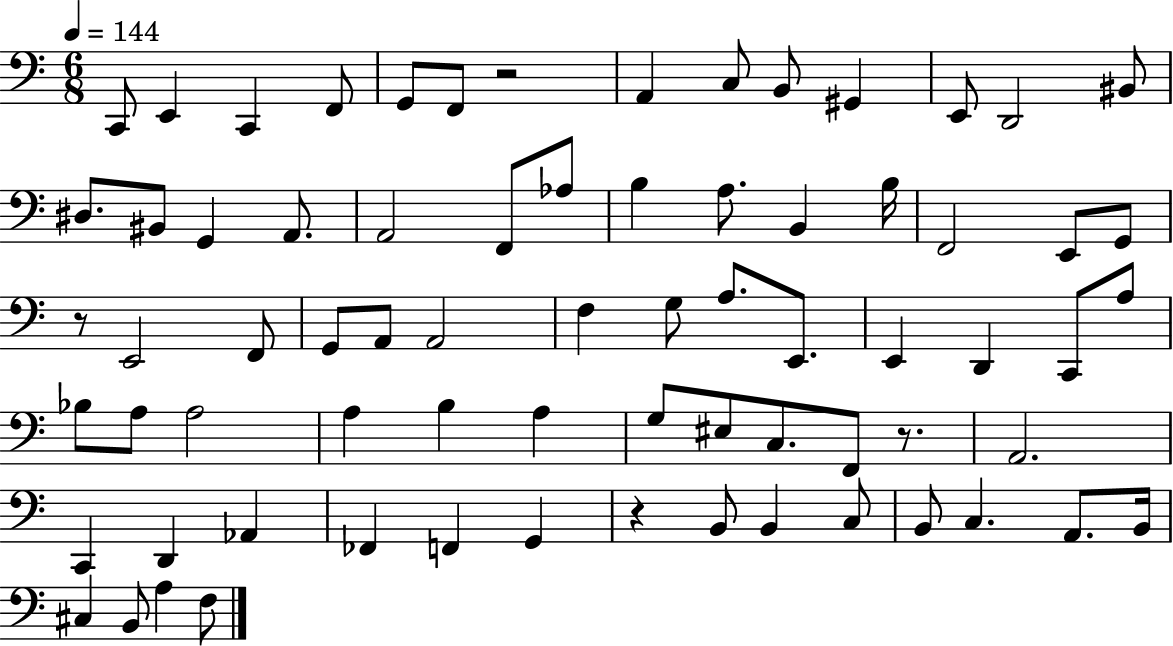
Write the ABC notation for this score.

X:1
T:
M:6/8
L:1/8
Q:1/4=144
K:C clef=bass
C,, E,,2 C,,2 F,, | G,, F,, z4 | A,,2 C, B,, ^G,,2 | E,, D,,4 ^B,, |
^D,3/2 ^B,, G,,2 A,,3/2 | A,,4 F,, _A, | B,2 A,3/2 B,,2 B,/2 | F,,4 E,, G,, |
z E,,4 F,, | G,, A,, A,,4 | F,2 G, A,3/2 E,,3/2 | E,,2 D,,2 C,, A, |
_B, A, A,4 | A,2 B,2 A,2 | G, ^E, C,3/2 F,, z3/2 | A,,6 |
C,,2 D,,2 _A,,2 | _F,,2 =F,,2 G,,2 | z2 B,, B,,2 C, | B,, C,3 A,,3/2 B,,/2 |
^C,2 B,, A,2 F, |]